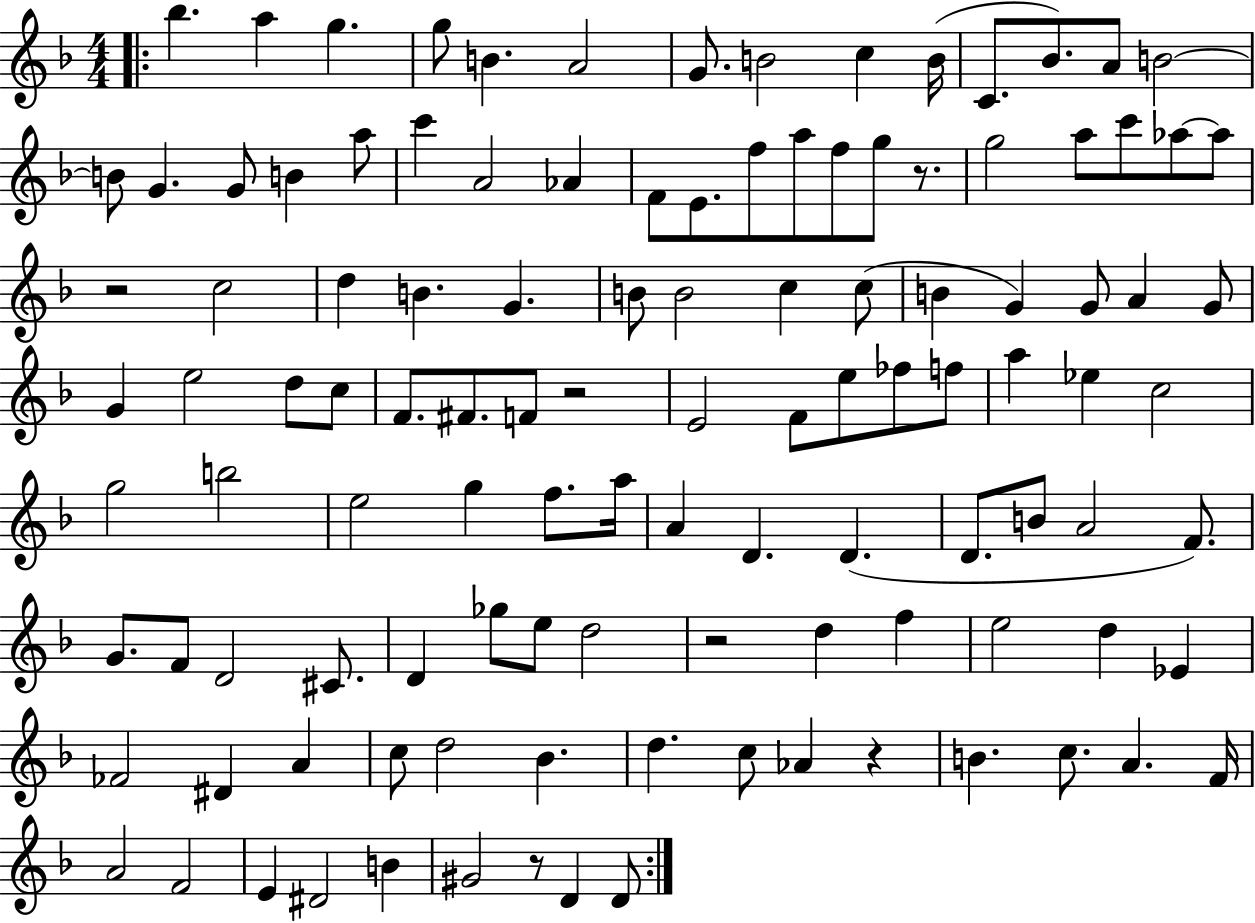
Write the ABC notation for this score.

X:1
T:
M:4/4
L:1/8
K:F
|: b3 a2 g3 | g =B3 A4 | G3/2 =B4 c2 (=B/2 | C3/2 B3/2) A =B4- |
=B G3 G =B2 a | c'2 A4 _A2 | F E3/2 f a f g z3/2 | g4 a c' _a- _a |
z4 c4 | d2 =B3 G3 | =B =B4 c2 (c | =B2 G2) G A2 G |
G2 e4 d c | F3/2 ^F3/2 =F z4 | E4 F e _f =f | a2 _e2 c4 |
g4 =b4 | e4 g2 f3/2 a/2 | A2 D3 (D3 | D3/2 =B A4 F3/2) |
G3/2 F D4 ^C3/2 | D2 _g e d4 | z4 d2 f2 | e4 d2 _E2 |
_F4 ^D2 A2 | c d4 B3 | d3 c _A2 z2 | =B3 c3/2 A3 F/2 |
A4 F4 | E2 ^D4 =B2 | ^G4 z D2 D :|